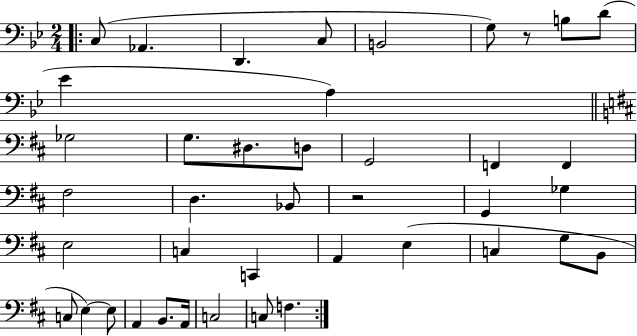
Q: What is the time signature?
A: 2/4